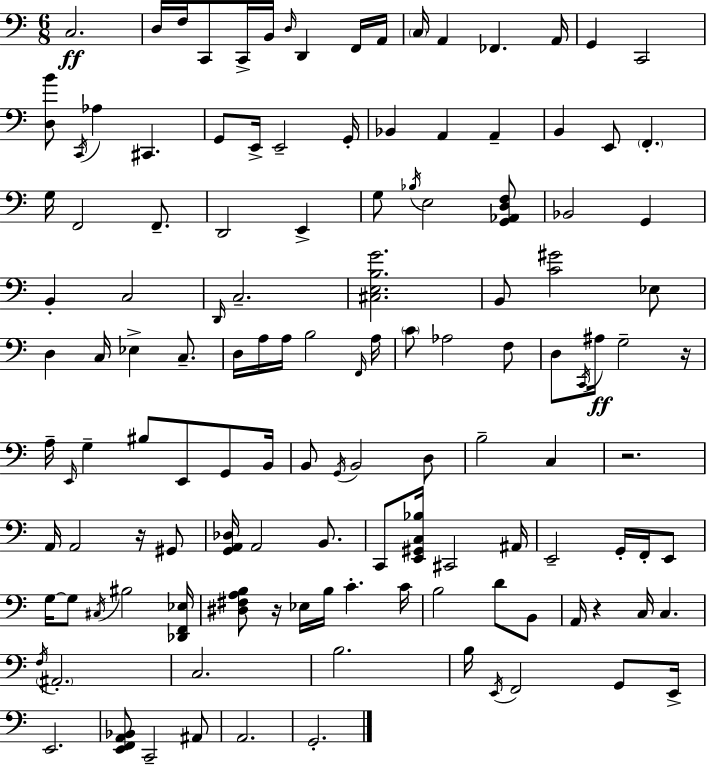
{
  \clef bass
  \numericTimeSignature
  \time 6/8
  \key c \major
  c2.\ff | d16 f16 c,8 c,16-> b,16 \grace { d16 } d,4 f,16 a,16 | \parenthesize c16 a,4 fes,4. a,16 | g,4 c,2 | \break <d b'>8 \acciaccatura { c,16 } aes4 cis,4. | g,8 e,16-> e,2-- g,16-. | bes,4 a,4 a,4-- | b,4 e,8 \parenthesize f,4.-. | \break g16 f,2 f,8.-- | d,2 e,4-> | g8 \acciaccatura { bes16 } e2 <g, aes, d f>8 | bes,2 g,4 | \break b,4-. c2 | \grace { d,16 } c2.-- | <cis e b g'>2. | b,8 <c' gis'>2 ees8 | \break d4 c16 ees4-> c8.-- | d16 a16 a16 b2 \grace { f,16 } a16 | \parenthesize c'8 aes2 f8 | d8 \acciaccatura { c,16 } ais16\ff g2-- r16 | \break a16-- \grace { e,16 } g4-- bis8 e,8 g,8 b,16 | b,8 \acciaccatura { g,16 } b,2 d8 | b2-- c4 | r2. | \break a,16 a,2 r16 gis,8 | <g, a, des>16 a,2 b,8. | c,8 <e, gis, c bes>16 cis,2 ais,16 | e,2-- g,16-. f,16-. e,8 | \break g16~ g8 \acciaccatura { cis16 } bis2 <des, f, ees>16 | <dis fis a b>8 r16 ees16 b16 c'4.-. c'16 | b2 d'8 b,8 | a,16 r4 c16 c4. | \break \acciaccatura { f16 } \parenthesize ais,2.-. | c2. | b2. | b16 \acciaccatura { e,16 } f,2 g,8 e,16-> | \break e,2. | <e, f, a, bes,>8 c,2-- ais,8 | a,2. | g,2.-. | \break \bar "|."
}